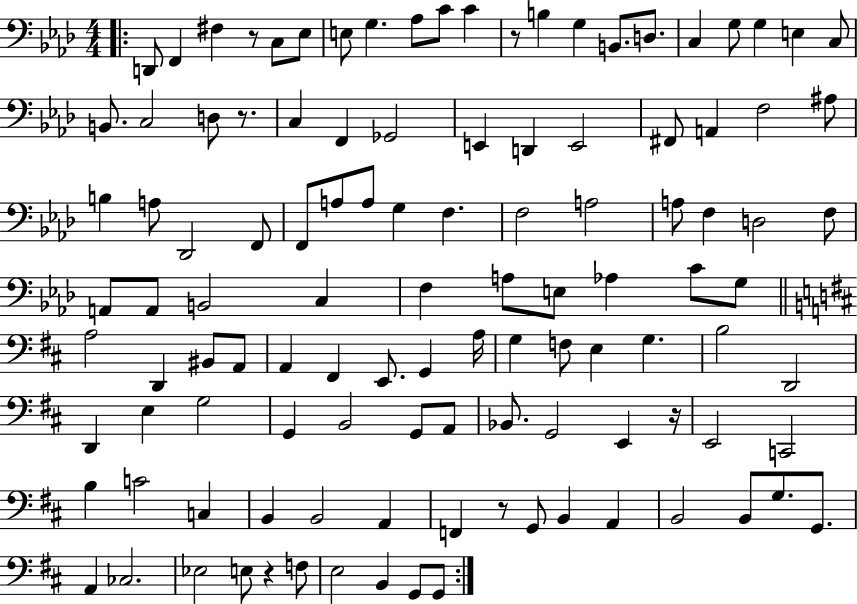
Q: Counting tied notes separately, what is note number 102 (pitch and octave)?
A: E3